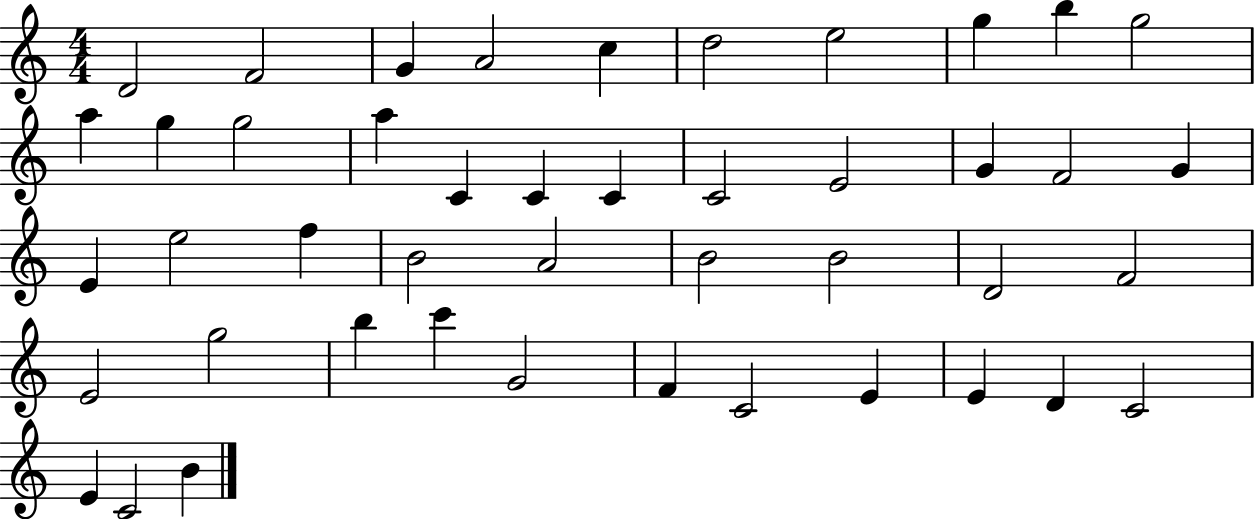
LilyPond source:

{
  \clef treble
  \numericTimeSignature
  \time 4/4
  \key c \major
  d'2 f'2 | g'4 a'2 c''4 | d''2 e''2 | g''4 b''4 g''2 | \break a''4 g''4 g''2 | a''4 c'4 c'4 c'4 | c'2 e'2 | g'4 f'2 g'4 | \break e'4 e''2 f''4 | b'2 a'2 | b'2 b'2 | d'2 f'2 | \break e'2 g''2 | b''4 c'''4 g'2 | f'4 c'2 e'4 | e'4 d'4 c'2 | \break e'4 c'2 b'4 | \bar "|."
}